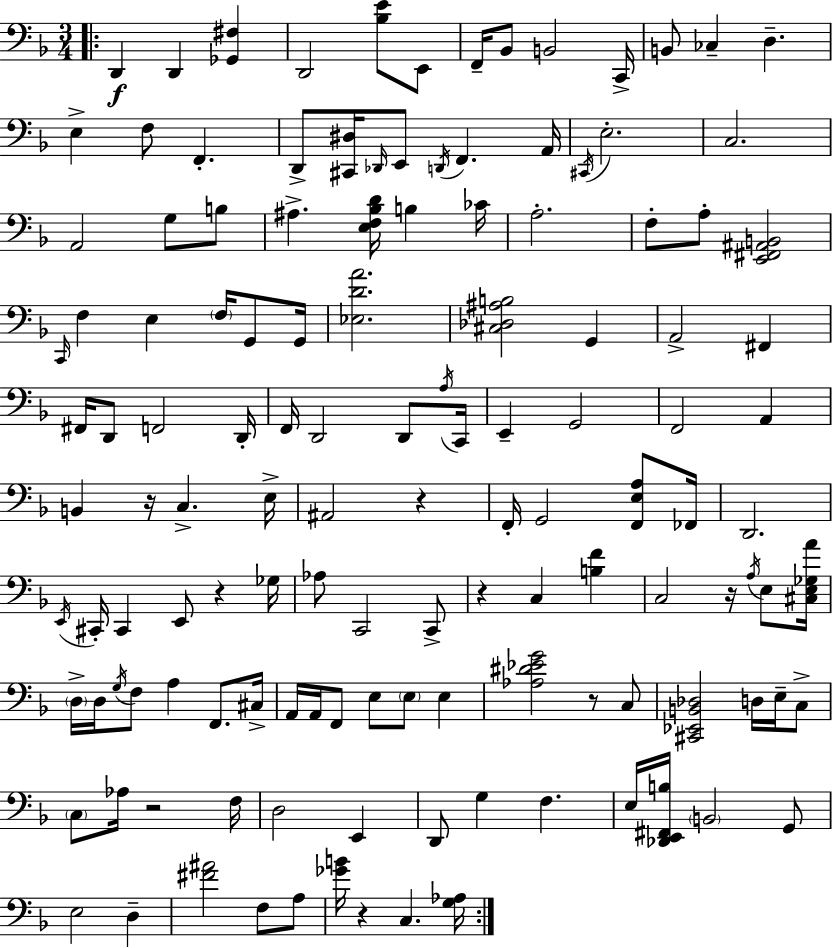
X:1
T:
M:3/4
L:1/8
K:Dm clef=bass
|: !f!D,,2 D,,2 [_G,,^F,]2 | D,,4 [B,E] E,, | !tenuto!F,,/2 B,, =B,,4 !accent!C,,/2 | =B,, !tenuto!_C,2 !tenuto!D,3 |
!accent!E,2 F, .F,,3 | !accent!D,, [^C,,^D,]/2 {_D,,/2} E,, {/=D,,/2} F,,3 A,,/2 | {/^C,,/2} .E,6 | C,6 |
A,,4 G, =B, | !accent!^A,3 [E,F,B,D]/2 =B,2 _C/2 | .A,6 | .F, .A, [E,,^F,,^A,,=B,,]4 |
{C,,/2} F,2 E,2 F,/2 G,, G,,/2 | [_E,DA]6 | [^C,_D,^A,=B,]4 G,,2 | !accent!A,,4 ^F,,2 |
^F,,/2 D,, =F,,4 .D,,/2 | F,,/2 D,,4 D,, {/A,/2} C,,/2 | !tenuto!E,,2 G,,4 | F,,4 A,,2 |
=B,,2 z/2 !accent!C,3 !accent!E,/2 | ^A,,4 z2 | .F,,/2 G,,4 [F,,E,A,] _F,,/2 | D,,6 |
{/E,,/2} .^C,,/2 ^C,,2 E,, z2 _G,/2 | _A, C,,4 !accent!C,, | z2 C,2 [=B,F]2 | C,4 z/2 {/A,/2} E, [^C,E,_G,A]/2 |
!accent!D,/2 D,/2 {/G,/2} F, A,2 F,,3/2 !accent!^C,/2 | A,,/2 A,,/2 F,, E, E, E,2 | [_A,^D_EG]4 z C, | [^C,,_E,,=B,,_D,]4 =D,/2 !tenuto!=E,/2 !accent!=C, |
C, _A,/2 z4 F,/2 | D,4 E,,2 | D,, G,2 F,3 | E,/2 [_D,,E,,^F,,=B,]/2 =B,,4 G,, |
E,4 !tenuto!D,2 | [^F^A]4 =F, =A, | [_G=B]/2 z2 C,3 [=G,_A,]/2 :|